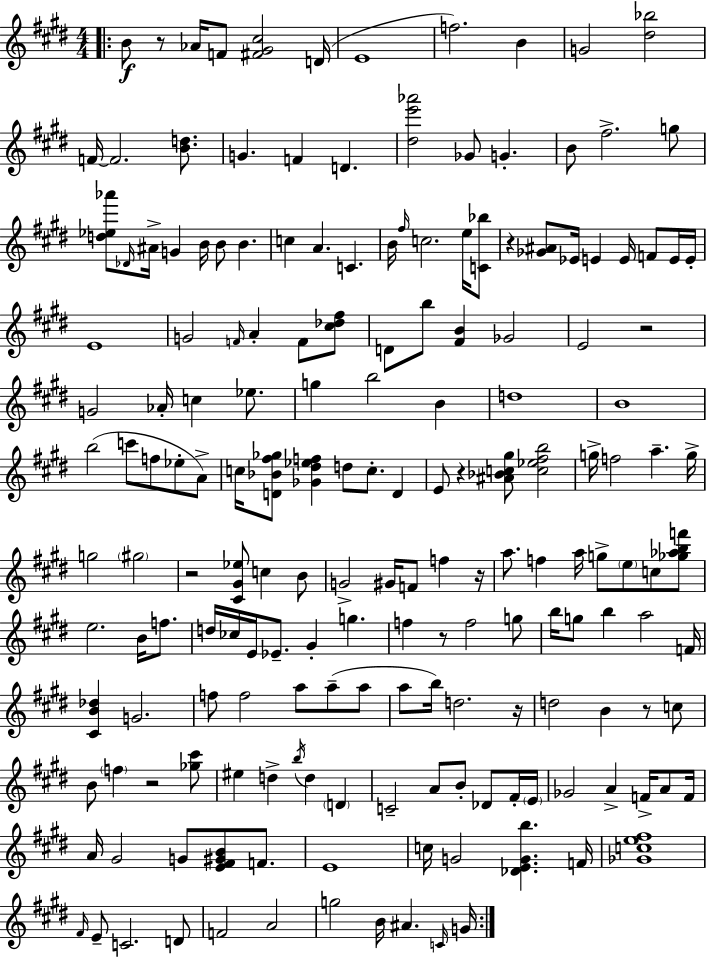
B4/e R/e Ab4/s F4/e [F#4,G#4,C#5]/h D4/s E4/w F5/h. B4/q G4/h [D#5,Bb5]/h F4/s F4/h. [B4,D5]/e. G4/q. F4/q D4/q. [D#5,E6,Ab6]/h Gb4/e G4/q. B4/e F#5/h. G5/e [D5,Eb5,Ab6]/e {Db4/s} A#4/s G4/q B4/s B4/e B4/q. C5/q A4/q. C4/q. B4/s {F#5/s} C5/h. E5/s [C4,Bb5]/e R/q [Gb4,A#4]/e Eb4/s E4/q E4/s F4/e E4/s E4/s E4/w G4/h {F4/s} A4/q F4/e [C#5,Db5,F#5]/e D4/e B5/e [F#4,B4]/q Gb4/h E4/h R/h G4/h Ab4/s C5/q Eb5/e. G5/q B5/h B4/q D5/w B4/w B5/h C6/e F5/e Eb5/e A4/e C5/s [D4,Bb4,F#5,Gb5]/e [Gb4,D#5,Eb5,F5]/q D5/e C5/e. D4/q E4/e R/q [A#4,Bb4,C5,G#5]/e [C5,Eb5,F#5,B5]/h G5/s F5/h A5/q. G5/s G5/h G#5/h R/h [C#4,G#4,Eb5]/e C5/q B4/e G4/h G#4/s F4/e F5/q R/s A5/e. F5/q A5/s G5/e E5/e C5/e [Gb5,Ab5,B5,F6]/e E5/h. B4/s F5/e. D5/s Cb5/s E4/s Eb4/e. G#4/q G5/q. F5/q R/e F5/h G5/e B5/s G5/e B5/q A5/h F4/s [C#4,B4,Db5]/q G4/h. F5/e F5/h A5/e A5/e A5/e A5/e B5/s D5/h. R/s D5/h B4/q R/e C5/e B4/e F5/q R/h [Gb5,C#6]/e E#5/q D5/q {B5/s} D5/q D4/q C4/h A4/e B4/e Db4/e F#4/s E4/s Gb4/h A4/q F4/s A4/e F4/s A4/s G#4/h G4/e [E4,F#4,G#4,B4]/e F4/e. E4/w C5/s G4/h [Db4,E4,G4,B5]/q. F4/s [Gb4,C5,E5,F#5]/w {F#4/s} E4/e C4/h. D4/e F4/h A4/h G5/h B4/s A#4/q. {C4/s} G4/s